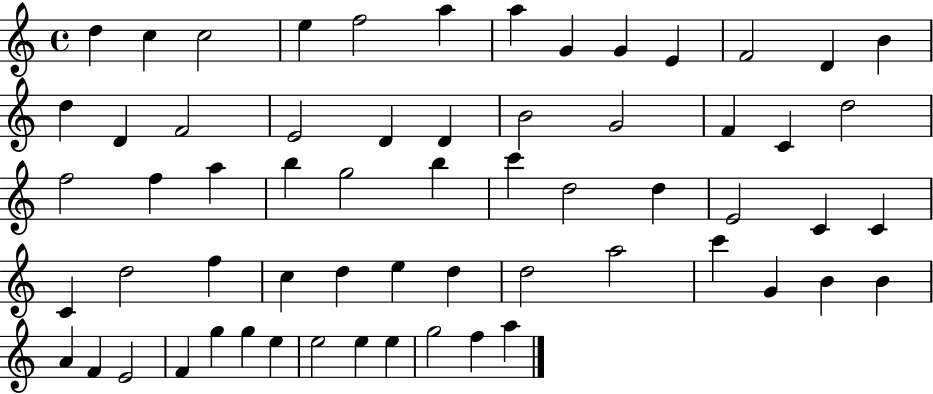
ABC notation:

X:1
T:
M:C
L:1/8
K:C
d2 c2 c4 | e2 f4 a2 | a2 G2 G2 E2 | F4 D2 B2 |
d2 D2 F4 | E4 D2 D2 | B4 G4 | F2 C2 d4 |
f4 f2 a2 | b2 g4 b2 | c'2 d4 d2 | E4 C2 C2 |
C2 d4 f2 | c2 d2 e2 d2 | d4 a4 | c'2 G2 B2 B2 |
A2 F2 E4 | F2 g2 g2 e2 | e4 e2 e2 | g4 f2 a2 |]